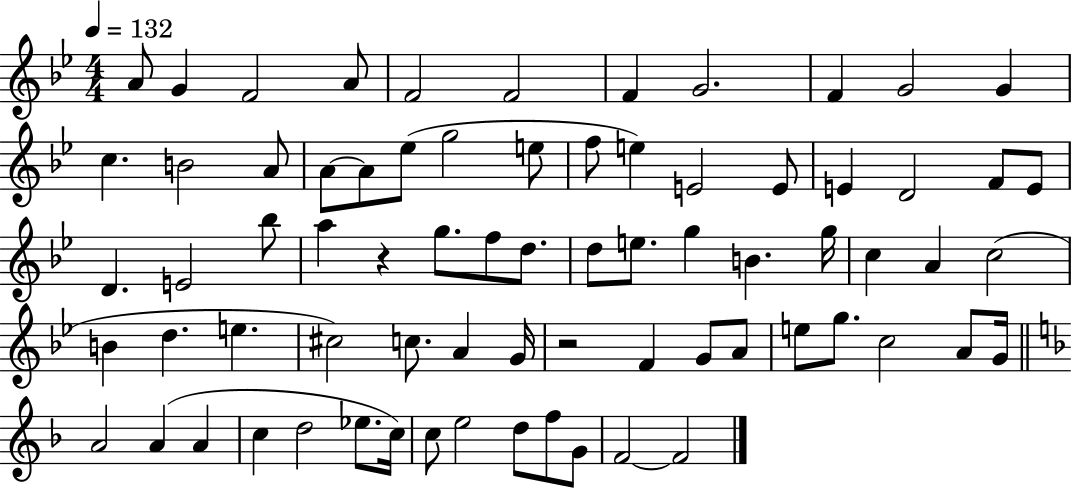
{
  \clef treble
  \numericTimeSignature
  \time 4/4
  \key bes \major
  \tempo 4 = 132
  a'8 g'4 f'2 a'8 | f'2 f'2 | f'4 g'2. | f'4 g'2 g'4 | \break c''4. b'2 a'8 | a'8~ a'8 ees''8( g''2 e''8 | f''8 e''4) e'2 e'8 | e'4 d'2 f'8 e'8 | \break d'4. e'2 bes''8 | a''4 r4 g''8. f''8 d''8. | d''8 e''8. g''4 b'4. g''16 | c''4 a'4 c''2( | \break b'4 d''4. e''4. | cis''2) c''8. a'4 g'16 | r2 f'4 g'8 a'8 | e''8 g''8. c''2 a'8 g'16 | \break \bar "||" \break \key d \minor a'2 a'4( a'4 | c''4 d''2 ees''8. c''16) | c''8 e''2 d''8 f''8 g'8 | f'2~ f'2 | \break \bar "|."
}